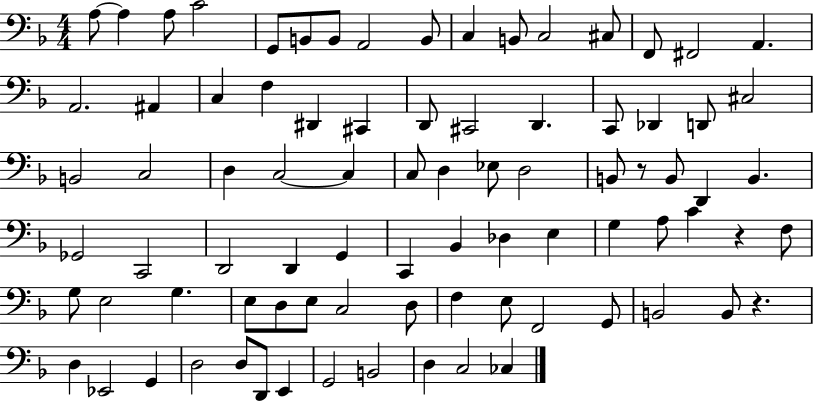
A3/e A3/q A3/e C4/h G2/e B2/e B2/e A2/h B2/e C3/q B2/e C3/h C#3/e F2/e F#2/h A2/q. A2/h. A#2/q C3/q F3/q D#2/q C#2/q D2/e C#2/h D2/q. C2/e Db2/q D2/e C#3/h B2/h C3/h D3/q C3/h C3/q C3/e D3/q Eb3/e D3/h B2/e R/e B2/e D2/q B2/q. Gb2/h C2/h D2/h D2/q G2/q C2/q Bb2/q Db3/q E3/q G3/q A3/e C4/q R/q F3/e G3/e E3/h G3/q. E3/e D3/e E3/e C3/h D3/e F3/q E3/e F2/h G2/e B2/h B2/e R/q. D3/q Eb2/h G2/q D3/h D3/e D2/e E2/q G2/h B2/h D3/q C3/h Cb3/q